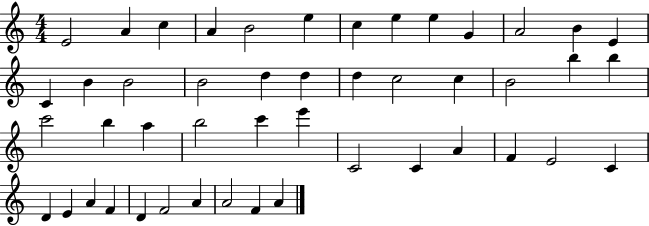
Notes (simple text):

E4/h A4/q C5/q A4/q B4/h E5/q C5/q E5/q E5/q G4/q A4/h B4/q E4/q C4/q B4/q B4/h B4/h D5/q D5/q D5/q C5/h C5/q B4/h B5/q B5/q C6/h B5/q A5/q B5/h C6/q E6/q C4/h C4/q A4/q F4/q E4/h C4/q D4/q E4/q A4/q F4/q D4/q F4/h A4/q A4/h F4/q A4/q